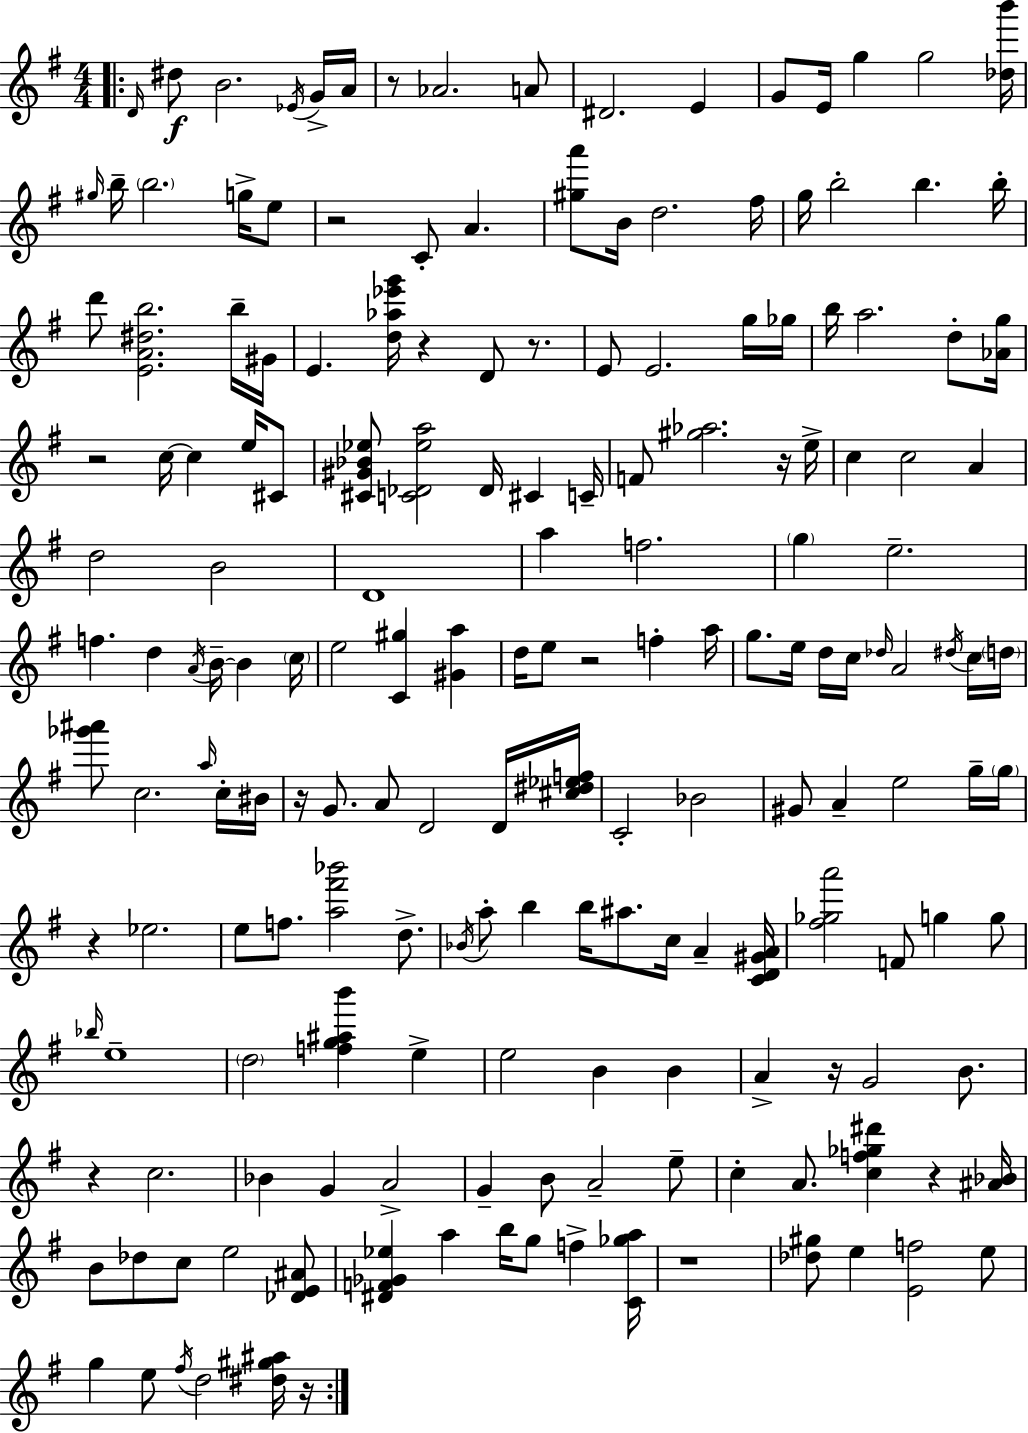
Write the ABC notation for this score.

X:1
T:
M:4/4
L:1/8
K:Em
|: {D/2} !f!^d B6 {/_E/2} !accent!G/2 A/2 | z _A6 =A | ^D6 E2 | G E/2 g2 g4 [_db']/2 |
{^g/2} !tenuto!b/2 b6 !accent!=g/2 e | z4 .C A3 | [^ga'] B/2 d6 f/2 | g/2 .b4 b3 .b/2 |
d' [EA^db]6 !tenuto!b/2 ^G/2 | E3 [d_a_e'g']/2 z2 D z3/2 | E E6 g/2 _g/2 | b/2 a6 .d [_Ag]/2 |
z4 c/2- c2 e/2 ^C | [^C^G_B_e] [=C_D_ea]4 _D/2 ^C2 !tenuto!=C/2 | =F [^g_a]6 z/2 !accent!e/2 | c2 c4 A2 |
d4 B4 | D8 | a2 =f6 | g2 !tenuto!e6 |
=f3 d2 {/A/2} !tenuto!B/2- B2 c/2 | e4 [C^g]2 [^Ga]2 | d/2 e z4 .=f2 a/2 | g3/2 e/2 d/2 c/2 {_d/2} A4 {/^d/2} c/2 =d/2 |
[_g'^a'] c6 {=a/2} .c/2 ^B/2 | z/2 G3/2 A D4 D/2 [^c^d_e=f]/2 | .C4 _B4 | ^G !tenuto!A2 e4 !tenuto!=g/2 =g/2 |
z2 _e6 | e =f3/2 [a^f'_b']4 !accent!d3/2 | {/_B/2} .a =b2 =b/2 ^a3/2 c/2 !tenuto!=A2 [CD^G=A]/2 | [f_ga']4 =F =g2 =g |
{_b/2} !tenuto!e8 | d4 [=fg^ab']2 !accent!e2 | e4 B2 B2 | !accent!A2 z/2 G4 B3/2 |
z2 c6 | _B2 G2 !accent!A4 | !tenuto!G2 B !tenuto!A4 !tenuto!e | .c2 A3/2 [c=f_g^d']2 z2 [^A_B]/2 |
B _d c e4 [_DE^A] | [^D=F_G_e]2 a2 b/2 =g !accent!=f2 [C_ga]/2 | z8 | [_d^g] e2 [E=f]4 e |
g2 e {/f/2} d4 [^d^g^a]/2 z/2 :|